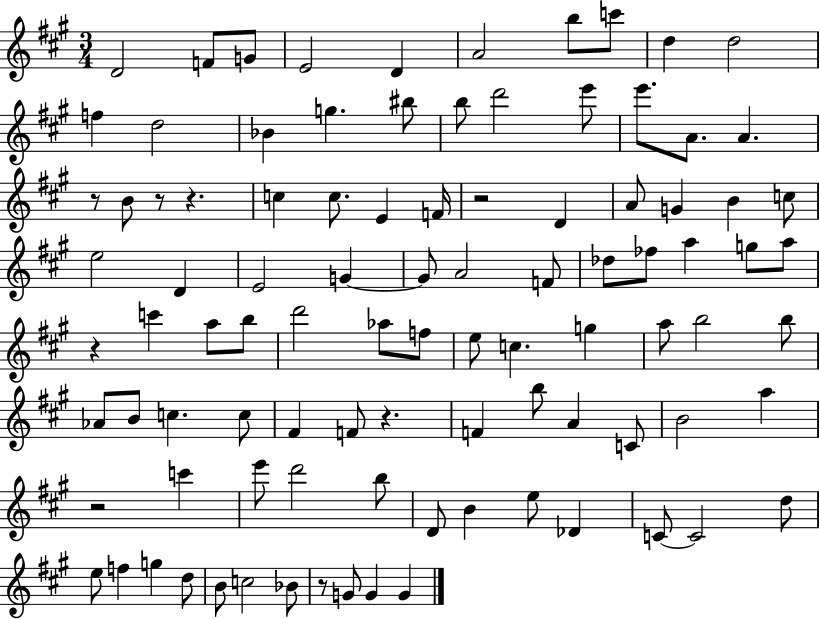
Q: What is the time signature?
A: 3/4